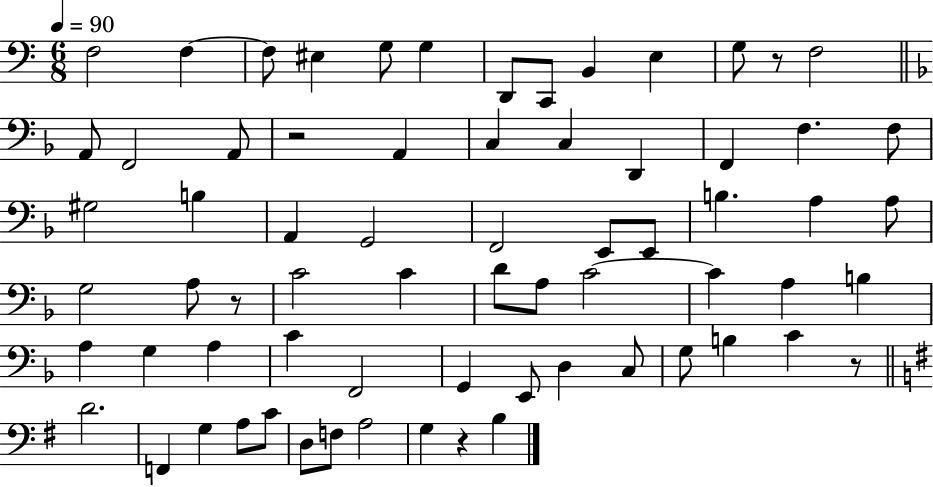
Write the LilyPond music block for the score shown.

{
  \clef bass
  \numericTimeSignature
  \time 6/8
  \key c \major
  \tempo 4 = 90
  f2 f4~ | f8 eis4 g8 g4 | d,8 c,8 b,4 e4 | g8 r8 f2 | \break \bar "||" \break \key d \minor a,8 f,2 a,8 | r2 a,4 | c4 c4 d,4 | f,4 f4. f8 | \break gis2 b4 | a,4 g,2 | f,2 e,8 e,8 | b4. a4 a8 | \break g2 a8 r8 | c'2 c'4 | d'8 a8 c'2~ | c'4 a4 b4 | \break a4 g4 a4 | c'4 f,2 | g,4 e,8 d4 c8 | g8 b4 c'4 r8 | \break \bar "||" \break \key e \minor d'2. | f,4 g4 a8 c'8 | d8 f8 a2 | g4 r4 b4 | \break \bar "|."
}